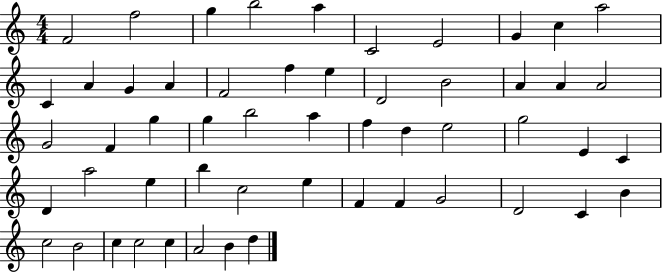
{
  \clef treble
  \numericTimeSignature
  \time 4/4
  \key c \major
  f'2 f''2 | g''4 b''2 a''4 | c'2 e'2 | g'4 c''4 a''2 | \break c'4 a'4 g'4 a'4 | f'2 f''4 e''4 | d'2 b'2 | a'4 a'4 a'2 | \break g'2 f'4 g''4 | g''4 b''2 a''4 | f''4 d''4 e''2 | g''2 e'4 c'4 | \break d'4 a''2 e''4 | b''4 c''2 e''4 | f'4 f'4 g'2 | d'2 c'4 b'4 | \break c''2 b'2 | c''4 c''2 c''4 | a'2 b'4 d''4 | \bar "|."
}